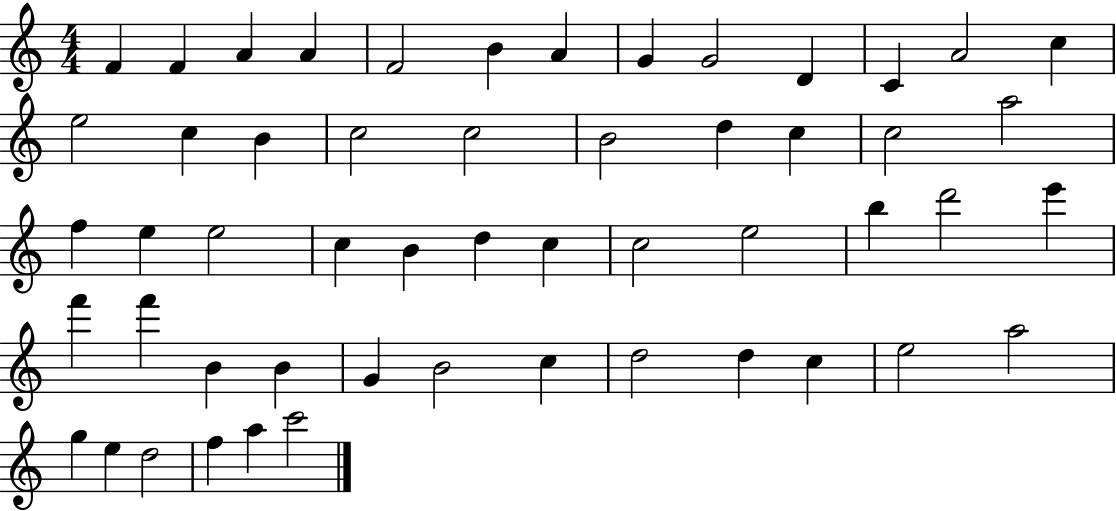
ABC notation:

X:1
T:
M:4/4
L:1/8
K:C
F2 F2 A2 A2 | F4 B2 A2 | G2 G4 D2 | C2 A4 c2 |
e4 c2 B2 | c4 c4 | B4 d2 c2 | c4 a4 |
f2 e2 e4 | c2 B2 d2 c2 | c4 e4 | b2 d'4 e'2 |
f'2 f'2 B2 B2 | G2 B4 c2 | d4 d2 c2 | e4 a4 |
g2 e2 d4 | f2 a2 c'4 |]